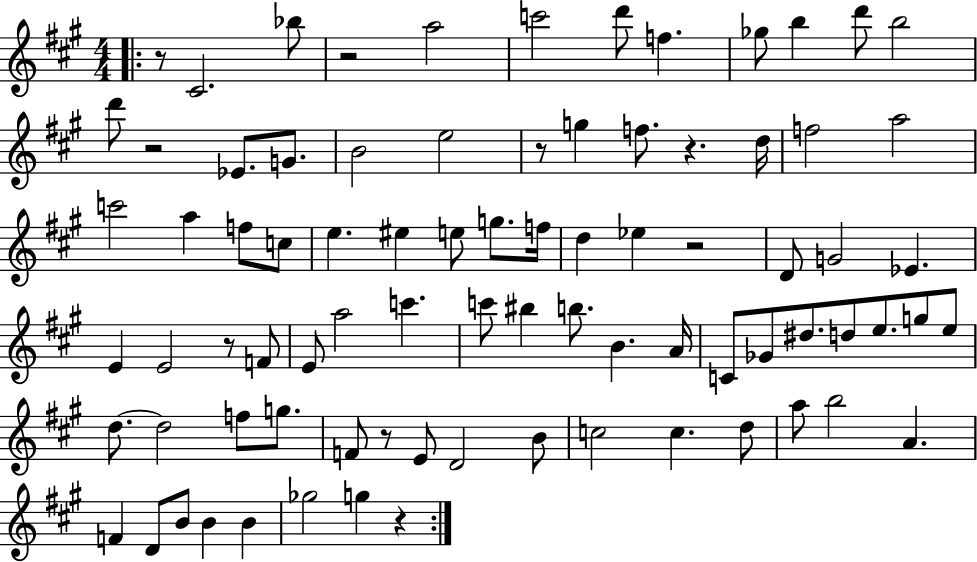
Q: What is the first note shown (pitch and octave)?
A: C#4